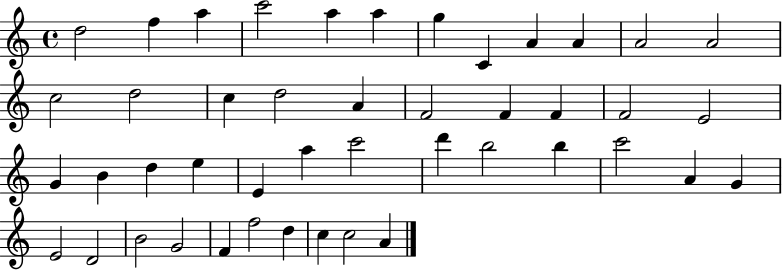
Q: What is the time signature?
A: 4/4